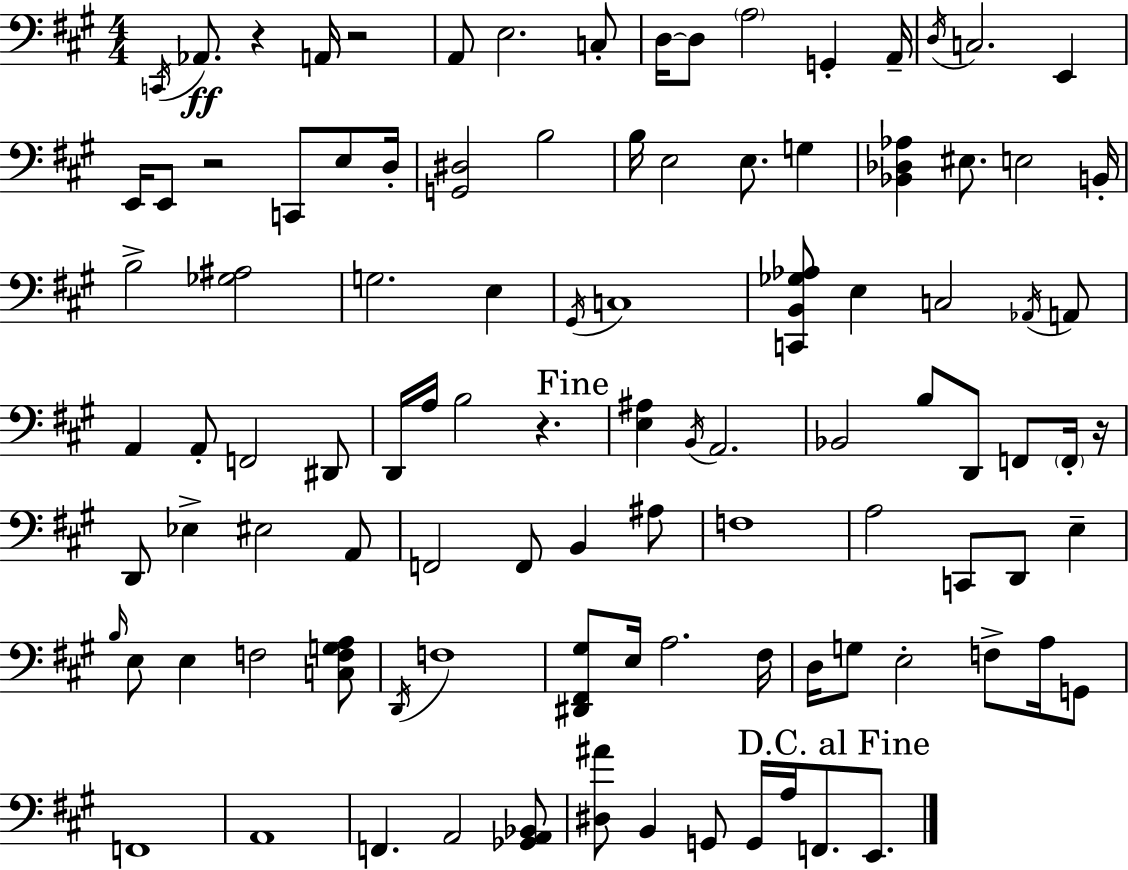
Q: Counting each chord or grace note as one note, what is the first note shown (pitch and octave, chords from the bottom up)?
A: C2